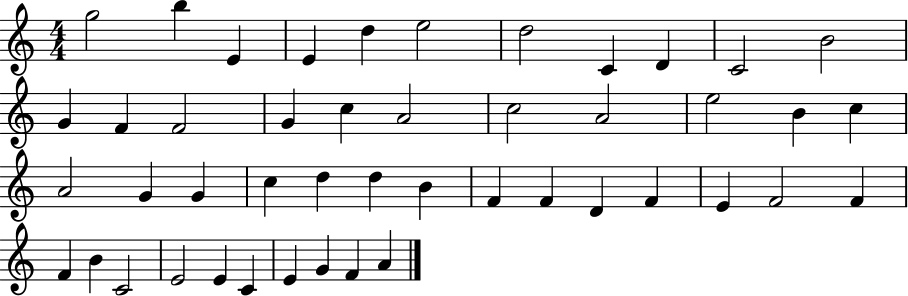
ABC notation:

X:1
T:
M:4/4
L:1/8
K:C
g4 b2 E2 | E2 d2 e4 | d4 C2 D2 | C4 B4 |
G2 F2 F4 | G2 c2 A4 | c4 A4 | e4 B2 c2 |
A4 G2 G2 | c2 d2 d2 B2 | F2 F2 D2 F2 | E2 F4 F2 |
F2 B2 C4 | E4 E2 C2 | E2 G2 F2 A2 |]